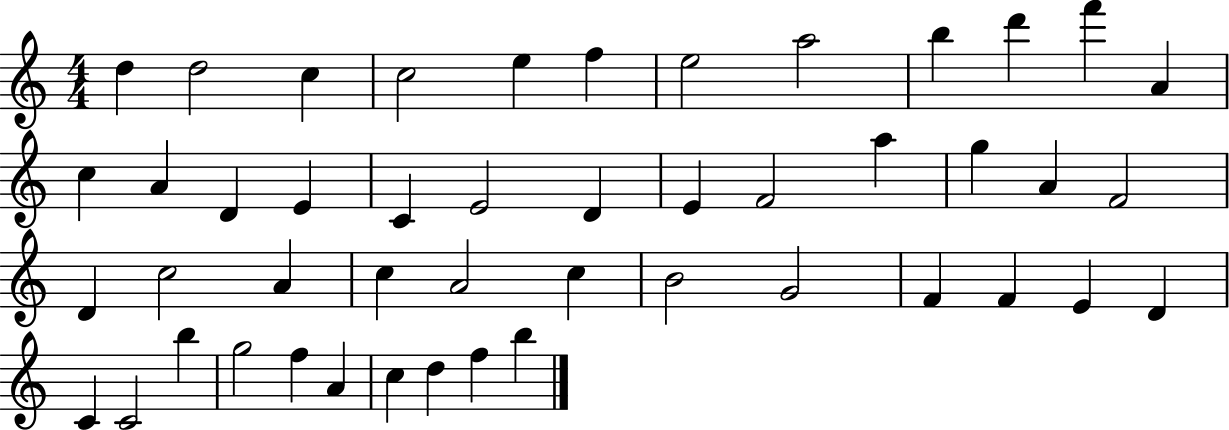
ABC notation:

X:1
T:
M:4/4
L:1/8
K:C
d2 d4 c2 | c4 e2 f2 | e4 a4 | b2 d'2 f'2 A2 |
c2 A2 D2 E2 | C2 E4 D2 | E2 F4 a2 | g2 A2 F4 |
D2 c4 A2 | c2 A4 c2 | B4 G4 | F2 F2 E2 D2 |
C2 C4 b2 | g4 f2 A2 | c2 d2 f2 b2 |]